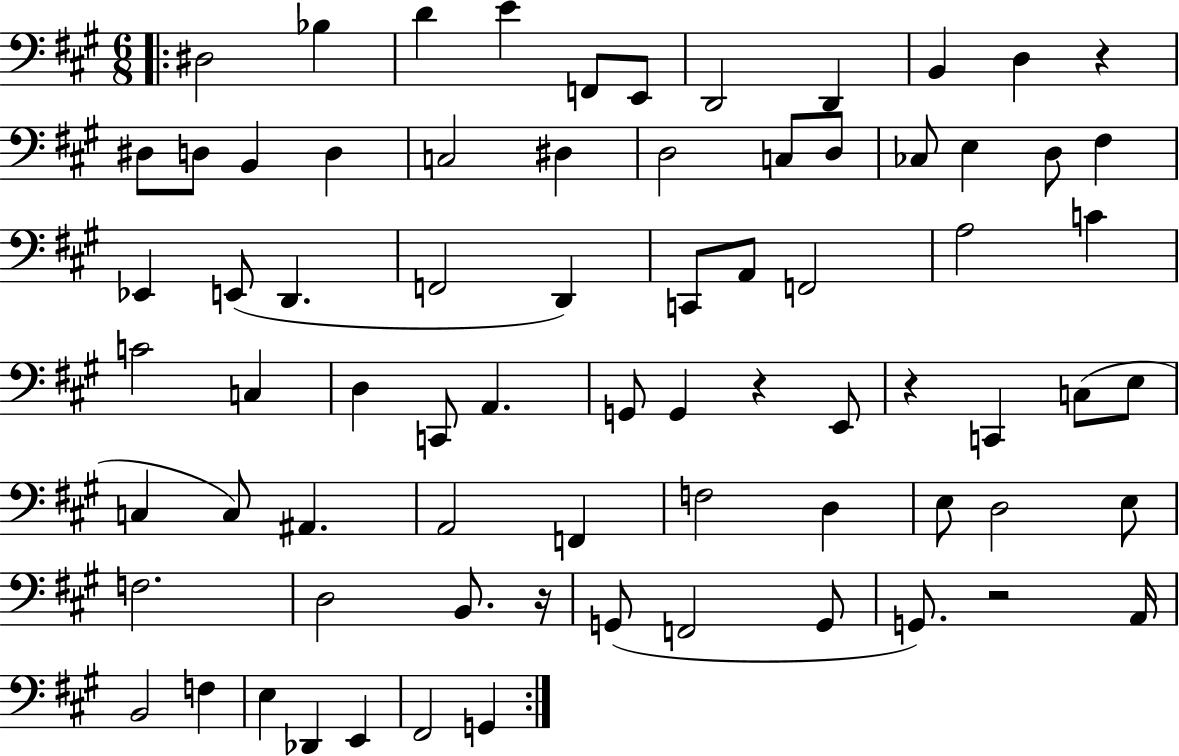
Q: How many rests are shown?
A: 5